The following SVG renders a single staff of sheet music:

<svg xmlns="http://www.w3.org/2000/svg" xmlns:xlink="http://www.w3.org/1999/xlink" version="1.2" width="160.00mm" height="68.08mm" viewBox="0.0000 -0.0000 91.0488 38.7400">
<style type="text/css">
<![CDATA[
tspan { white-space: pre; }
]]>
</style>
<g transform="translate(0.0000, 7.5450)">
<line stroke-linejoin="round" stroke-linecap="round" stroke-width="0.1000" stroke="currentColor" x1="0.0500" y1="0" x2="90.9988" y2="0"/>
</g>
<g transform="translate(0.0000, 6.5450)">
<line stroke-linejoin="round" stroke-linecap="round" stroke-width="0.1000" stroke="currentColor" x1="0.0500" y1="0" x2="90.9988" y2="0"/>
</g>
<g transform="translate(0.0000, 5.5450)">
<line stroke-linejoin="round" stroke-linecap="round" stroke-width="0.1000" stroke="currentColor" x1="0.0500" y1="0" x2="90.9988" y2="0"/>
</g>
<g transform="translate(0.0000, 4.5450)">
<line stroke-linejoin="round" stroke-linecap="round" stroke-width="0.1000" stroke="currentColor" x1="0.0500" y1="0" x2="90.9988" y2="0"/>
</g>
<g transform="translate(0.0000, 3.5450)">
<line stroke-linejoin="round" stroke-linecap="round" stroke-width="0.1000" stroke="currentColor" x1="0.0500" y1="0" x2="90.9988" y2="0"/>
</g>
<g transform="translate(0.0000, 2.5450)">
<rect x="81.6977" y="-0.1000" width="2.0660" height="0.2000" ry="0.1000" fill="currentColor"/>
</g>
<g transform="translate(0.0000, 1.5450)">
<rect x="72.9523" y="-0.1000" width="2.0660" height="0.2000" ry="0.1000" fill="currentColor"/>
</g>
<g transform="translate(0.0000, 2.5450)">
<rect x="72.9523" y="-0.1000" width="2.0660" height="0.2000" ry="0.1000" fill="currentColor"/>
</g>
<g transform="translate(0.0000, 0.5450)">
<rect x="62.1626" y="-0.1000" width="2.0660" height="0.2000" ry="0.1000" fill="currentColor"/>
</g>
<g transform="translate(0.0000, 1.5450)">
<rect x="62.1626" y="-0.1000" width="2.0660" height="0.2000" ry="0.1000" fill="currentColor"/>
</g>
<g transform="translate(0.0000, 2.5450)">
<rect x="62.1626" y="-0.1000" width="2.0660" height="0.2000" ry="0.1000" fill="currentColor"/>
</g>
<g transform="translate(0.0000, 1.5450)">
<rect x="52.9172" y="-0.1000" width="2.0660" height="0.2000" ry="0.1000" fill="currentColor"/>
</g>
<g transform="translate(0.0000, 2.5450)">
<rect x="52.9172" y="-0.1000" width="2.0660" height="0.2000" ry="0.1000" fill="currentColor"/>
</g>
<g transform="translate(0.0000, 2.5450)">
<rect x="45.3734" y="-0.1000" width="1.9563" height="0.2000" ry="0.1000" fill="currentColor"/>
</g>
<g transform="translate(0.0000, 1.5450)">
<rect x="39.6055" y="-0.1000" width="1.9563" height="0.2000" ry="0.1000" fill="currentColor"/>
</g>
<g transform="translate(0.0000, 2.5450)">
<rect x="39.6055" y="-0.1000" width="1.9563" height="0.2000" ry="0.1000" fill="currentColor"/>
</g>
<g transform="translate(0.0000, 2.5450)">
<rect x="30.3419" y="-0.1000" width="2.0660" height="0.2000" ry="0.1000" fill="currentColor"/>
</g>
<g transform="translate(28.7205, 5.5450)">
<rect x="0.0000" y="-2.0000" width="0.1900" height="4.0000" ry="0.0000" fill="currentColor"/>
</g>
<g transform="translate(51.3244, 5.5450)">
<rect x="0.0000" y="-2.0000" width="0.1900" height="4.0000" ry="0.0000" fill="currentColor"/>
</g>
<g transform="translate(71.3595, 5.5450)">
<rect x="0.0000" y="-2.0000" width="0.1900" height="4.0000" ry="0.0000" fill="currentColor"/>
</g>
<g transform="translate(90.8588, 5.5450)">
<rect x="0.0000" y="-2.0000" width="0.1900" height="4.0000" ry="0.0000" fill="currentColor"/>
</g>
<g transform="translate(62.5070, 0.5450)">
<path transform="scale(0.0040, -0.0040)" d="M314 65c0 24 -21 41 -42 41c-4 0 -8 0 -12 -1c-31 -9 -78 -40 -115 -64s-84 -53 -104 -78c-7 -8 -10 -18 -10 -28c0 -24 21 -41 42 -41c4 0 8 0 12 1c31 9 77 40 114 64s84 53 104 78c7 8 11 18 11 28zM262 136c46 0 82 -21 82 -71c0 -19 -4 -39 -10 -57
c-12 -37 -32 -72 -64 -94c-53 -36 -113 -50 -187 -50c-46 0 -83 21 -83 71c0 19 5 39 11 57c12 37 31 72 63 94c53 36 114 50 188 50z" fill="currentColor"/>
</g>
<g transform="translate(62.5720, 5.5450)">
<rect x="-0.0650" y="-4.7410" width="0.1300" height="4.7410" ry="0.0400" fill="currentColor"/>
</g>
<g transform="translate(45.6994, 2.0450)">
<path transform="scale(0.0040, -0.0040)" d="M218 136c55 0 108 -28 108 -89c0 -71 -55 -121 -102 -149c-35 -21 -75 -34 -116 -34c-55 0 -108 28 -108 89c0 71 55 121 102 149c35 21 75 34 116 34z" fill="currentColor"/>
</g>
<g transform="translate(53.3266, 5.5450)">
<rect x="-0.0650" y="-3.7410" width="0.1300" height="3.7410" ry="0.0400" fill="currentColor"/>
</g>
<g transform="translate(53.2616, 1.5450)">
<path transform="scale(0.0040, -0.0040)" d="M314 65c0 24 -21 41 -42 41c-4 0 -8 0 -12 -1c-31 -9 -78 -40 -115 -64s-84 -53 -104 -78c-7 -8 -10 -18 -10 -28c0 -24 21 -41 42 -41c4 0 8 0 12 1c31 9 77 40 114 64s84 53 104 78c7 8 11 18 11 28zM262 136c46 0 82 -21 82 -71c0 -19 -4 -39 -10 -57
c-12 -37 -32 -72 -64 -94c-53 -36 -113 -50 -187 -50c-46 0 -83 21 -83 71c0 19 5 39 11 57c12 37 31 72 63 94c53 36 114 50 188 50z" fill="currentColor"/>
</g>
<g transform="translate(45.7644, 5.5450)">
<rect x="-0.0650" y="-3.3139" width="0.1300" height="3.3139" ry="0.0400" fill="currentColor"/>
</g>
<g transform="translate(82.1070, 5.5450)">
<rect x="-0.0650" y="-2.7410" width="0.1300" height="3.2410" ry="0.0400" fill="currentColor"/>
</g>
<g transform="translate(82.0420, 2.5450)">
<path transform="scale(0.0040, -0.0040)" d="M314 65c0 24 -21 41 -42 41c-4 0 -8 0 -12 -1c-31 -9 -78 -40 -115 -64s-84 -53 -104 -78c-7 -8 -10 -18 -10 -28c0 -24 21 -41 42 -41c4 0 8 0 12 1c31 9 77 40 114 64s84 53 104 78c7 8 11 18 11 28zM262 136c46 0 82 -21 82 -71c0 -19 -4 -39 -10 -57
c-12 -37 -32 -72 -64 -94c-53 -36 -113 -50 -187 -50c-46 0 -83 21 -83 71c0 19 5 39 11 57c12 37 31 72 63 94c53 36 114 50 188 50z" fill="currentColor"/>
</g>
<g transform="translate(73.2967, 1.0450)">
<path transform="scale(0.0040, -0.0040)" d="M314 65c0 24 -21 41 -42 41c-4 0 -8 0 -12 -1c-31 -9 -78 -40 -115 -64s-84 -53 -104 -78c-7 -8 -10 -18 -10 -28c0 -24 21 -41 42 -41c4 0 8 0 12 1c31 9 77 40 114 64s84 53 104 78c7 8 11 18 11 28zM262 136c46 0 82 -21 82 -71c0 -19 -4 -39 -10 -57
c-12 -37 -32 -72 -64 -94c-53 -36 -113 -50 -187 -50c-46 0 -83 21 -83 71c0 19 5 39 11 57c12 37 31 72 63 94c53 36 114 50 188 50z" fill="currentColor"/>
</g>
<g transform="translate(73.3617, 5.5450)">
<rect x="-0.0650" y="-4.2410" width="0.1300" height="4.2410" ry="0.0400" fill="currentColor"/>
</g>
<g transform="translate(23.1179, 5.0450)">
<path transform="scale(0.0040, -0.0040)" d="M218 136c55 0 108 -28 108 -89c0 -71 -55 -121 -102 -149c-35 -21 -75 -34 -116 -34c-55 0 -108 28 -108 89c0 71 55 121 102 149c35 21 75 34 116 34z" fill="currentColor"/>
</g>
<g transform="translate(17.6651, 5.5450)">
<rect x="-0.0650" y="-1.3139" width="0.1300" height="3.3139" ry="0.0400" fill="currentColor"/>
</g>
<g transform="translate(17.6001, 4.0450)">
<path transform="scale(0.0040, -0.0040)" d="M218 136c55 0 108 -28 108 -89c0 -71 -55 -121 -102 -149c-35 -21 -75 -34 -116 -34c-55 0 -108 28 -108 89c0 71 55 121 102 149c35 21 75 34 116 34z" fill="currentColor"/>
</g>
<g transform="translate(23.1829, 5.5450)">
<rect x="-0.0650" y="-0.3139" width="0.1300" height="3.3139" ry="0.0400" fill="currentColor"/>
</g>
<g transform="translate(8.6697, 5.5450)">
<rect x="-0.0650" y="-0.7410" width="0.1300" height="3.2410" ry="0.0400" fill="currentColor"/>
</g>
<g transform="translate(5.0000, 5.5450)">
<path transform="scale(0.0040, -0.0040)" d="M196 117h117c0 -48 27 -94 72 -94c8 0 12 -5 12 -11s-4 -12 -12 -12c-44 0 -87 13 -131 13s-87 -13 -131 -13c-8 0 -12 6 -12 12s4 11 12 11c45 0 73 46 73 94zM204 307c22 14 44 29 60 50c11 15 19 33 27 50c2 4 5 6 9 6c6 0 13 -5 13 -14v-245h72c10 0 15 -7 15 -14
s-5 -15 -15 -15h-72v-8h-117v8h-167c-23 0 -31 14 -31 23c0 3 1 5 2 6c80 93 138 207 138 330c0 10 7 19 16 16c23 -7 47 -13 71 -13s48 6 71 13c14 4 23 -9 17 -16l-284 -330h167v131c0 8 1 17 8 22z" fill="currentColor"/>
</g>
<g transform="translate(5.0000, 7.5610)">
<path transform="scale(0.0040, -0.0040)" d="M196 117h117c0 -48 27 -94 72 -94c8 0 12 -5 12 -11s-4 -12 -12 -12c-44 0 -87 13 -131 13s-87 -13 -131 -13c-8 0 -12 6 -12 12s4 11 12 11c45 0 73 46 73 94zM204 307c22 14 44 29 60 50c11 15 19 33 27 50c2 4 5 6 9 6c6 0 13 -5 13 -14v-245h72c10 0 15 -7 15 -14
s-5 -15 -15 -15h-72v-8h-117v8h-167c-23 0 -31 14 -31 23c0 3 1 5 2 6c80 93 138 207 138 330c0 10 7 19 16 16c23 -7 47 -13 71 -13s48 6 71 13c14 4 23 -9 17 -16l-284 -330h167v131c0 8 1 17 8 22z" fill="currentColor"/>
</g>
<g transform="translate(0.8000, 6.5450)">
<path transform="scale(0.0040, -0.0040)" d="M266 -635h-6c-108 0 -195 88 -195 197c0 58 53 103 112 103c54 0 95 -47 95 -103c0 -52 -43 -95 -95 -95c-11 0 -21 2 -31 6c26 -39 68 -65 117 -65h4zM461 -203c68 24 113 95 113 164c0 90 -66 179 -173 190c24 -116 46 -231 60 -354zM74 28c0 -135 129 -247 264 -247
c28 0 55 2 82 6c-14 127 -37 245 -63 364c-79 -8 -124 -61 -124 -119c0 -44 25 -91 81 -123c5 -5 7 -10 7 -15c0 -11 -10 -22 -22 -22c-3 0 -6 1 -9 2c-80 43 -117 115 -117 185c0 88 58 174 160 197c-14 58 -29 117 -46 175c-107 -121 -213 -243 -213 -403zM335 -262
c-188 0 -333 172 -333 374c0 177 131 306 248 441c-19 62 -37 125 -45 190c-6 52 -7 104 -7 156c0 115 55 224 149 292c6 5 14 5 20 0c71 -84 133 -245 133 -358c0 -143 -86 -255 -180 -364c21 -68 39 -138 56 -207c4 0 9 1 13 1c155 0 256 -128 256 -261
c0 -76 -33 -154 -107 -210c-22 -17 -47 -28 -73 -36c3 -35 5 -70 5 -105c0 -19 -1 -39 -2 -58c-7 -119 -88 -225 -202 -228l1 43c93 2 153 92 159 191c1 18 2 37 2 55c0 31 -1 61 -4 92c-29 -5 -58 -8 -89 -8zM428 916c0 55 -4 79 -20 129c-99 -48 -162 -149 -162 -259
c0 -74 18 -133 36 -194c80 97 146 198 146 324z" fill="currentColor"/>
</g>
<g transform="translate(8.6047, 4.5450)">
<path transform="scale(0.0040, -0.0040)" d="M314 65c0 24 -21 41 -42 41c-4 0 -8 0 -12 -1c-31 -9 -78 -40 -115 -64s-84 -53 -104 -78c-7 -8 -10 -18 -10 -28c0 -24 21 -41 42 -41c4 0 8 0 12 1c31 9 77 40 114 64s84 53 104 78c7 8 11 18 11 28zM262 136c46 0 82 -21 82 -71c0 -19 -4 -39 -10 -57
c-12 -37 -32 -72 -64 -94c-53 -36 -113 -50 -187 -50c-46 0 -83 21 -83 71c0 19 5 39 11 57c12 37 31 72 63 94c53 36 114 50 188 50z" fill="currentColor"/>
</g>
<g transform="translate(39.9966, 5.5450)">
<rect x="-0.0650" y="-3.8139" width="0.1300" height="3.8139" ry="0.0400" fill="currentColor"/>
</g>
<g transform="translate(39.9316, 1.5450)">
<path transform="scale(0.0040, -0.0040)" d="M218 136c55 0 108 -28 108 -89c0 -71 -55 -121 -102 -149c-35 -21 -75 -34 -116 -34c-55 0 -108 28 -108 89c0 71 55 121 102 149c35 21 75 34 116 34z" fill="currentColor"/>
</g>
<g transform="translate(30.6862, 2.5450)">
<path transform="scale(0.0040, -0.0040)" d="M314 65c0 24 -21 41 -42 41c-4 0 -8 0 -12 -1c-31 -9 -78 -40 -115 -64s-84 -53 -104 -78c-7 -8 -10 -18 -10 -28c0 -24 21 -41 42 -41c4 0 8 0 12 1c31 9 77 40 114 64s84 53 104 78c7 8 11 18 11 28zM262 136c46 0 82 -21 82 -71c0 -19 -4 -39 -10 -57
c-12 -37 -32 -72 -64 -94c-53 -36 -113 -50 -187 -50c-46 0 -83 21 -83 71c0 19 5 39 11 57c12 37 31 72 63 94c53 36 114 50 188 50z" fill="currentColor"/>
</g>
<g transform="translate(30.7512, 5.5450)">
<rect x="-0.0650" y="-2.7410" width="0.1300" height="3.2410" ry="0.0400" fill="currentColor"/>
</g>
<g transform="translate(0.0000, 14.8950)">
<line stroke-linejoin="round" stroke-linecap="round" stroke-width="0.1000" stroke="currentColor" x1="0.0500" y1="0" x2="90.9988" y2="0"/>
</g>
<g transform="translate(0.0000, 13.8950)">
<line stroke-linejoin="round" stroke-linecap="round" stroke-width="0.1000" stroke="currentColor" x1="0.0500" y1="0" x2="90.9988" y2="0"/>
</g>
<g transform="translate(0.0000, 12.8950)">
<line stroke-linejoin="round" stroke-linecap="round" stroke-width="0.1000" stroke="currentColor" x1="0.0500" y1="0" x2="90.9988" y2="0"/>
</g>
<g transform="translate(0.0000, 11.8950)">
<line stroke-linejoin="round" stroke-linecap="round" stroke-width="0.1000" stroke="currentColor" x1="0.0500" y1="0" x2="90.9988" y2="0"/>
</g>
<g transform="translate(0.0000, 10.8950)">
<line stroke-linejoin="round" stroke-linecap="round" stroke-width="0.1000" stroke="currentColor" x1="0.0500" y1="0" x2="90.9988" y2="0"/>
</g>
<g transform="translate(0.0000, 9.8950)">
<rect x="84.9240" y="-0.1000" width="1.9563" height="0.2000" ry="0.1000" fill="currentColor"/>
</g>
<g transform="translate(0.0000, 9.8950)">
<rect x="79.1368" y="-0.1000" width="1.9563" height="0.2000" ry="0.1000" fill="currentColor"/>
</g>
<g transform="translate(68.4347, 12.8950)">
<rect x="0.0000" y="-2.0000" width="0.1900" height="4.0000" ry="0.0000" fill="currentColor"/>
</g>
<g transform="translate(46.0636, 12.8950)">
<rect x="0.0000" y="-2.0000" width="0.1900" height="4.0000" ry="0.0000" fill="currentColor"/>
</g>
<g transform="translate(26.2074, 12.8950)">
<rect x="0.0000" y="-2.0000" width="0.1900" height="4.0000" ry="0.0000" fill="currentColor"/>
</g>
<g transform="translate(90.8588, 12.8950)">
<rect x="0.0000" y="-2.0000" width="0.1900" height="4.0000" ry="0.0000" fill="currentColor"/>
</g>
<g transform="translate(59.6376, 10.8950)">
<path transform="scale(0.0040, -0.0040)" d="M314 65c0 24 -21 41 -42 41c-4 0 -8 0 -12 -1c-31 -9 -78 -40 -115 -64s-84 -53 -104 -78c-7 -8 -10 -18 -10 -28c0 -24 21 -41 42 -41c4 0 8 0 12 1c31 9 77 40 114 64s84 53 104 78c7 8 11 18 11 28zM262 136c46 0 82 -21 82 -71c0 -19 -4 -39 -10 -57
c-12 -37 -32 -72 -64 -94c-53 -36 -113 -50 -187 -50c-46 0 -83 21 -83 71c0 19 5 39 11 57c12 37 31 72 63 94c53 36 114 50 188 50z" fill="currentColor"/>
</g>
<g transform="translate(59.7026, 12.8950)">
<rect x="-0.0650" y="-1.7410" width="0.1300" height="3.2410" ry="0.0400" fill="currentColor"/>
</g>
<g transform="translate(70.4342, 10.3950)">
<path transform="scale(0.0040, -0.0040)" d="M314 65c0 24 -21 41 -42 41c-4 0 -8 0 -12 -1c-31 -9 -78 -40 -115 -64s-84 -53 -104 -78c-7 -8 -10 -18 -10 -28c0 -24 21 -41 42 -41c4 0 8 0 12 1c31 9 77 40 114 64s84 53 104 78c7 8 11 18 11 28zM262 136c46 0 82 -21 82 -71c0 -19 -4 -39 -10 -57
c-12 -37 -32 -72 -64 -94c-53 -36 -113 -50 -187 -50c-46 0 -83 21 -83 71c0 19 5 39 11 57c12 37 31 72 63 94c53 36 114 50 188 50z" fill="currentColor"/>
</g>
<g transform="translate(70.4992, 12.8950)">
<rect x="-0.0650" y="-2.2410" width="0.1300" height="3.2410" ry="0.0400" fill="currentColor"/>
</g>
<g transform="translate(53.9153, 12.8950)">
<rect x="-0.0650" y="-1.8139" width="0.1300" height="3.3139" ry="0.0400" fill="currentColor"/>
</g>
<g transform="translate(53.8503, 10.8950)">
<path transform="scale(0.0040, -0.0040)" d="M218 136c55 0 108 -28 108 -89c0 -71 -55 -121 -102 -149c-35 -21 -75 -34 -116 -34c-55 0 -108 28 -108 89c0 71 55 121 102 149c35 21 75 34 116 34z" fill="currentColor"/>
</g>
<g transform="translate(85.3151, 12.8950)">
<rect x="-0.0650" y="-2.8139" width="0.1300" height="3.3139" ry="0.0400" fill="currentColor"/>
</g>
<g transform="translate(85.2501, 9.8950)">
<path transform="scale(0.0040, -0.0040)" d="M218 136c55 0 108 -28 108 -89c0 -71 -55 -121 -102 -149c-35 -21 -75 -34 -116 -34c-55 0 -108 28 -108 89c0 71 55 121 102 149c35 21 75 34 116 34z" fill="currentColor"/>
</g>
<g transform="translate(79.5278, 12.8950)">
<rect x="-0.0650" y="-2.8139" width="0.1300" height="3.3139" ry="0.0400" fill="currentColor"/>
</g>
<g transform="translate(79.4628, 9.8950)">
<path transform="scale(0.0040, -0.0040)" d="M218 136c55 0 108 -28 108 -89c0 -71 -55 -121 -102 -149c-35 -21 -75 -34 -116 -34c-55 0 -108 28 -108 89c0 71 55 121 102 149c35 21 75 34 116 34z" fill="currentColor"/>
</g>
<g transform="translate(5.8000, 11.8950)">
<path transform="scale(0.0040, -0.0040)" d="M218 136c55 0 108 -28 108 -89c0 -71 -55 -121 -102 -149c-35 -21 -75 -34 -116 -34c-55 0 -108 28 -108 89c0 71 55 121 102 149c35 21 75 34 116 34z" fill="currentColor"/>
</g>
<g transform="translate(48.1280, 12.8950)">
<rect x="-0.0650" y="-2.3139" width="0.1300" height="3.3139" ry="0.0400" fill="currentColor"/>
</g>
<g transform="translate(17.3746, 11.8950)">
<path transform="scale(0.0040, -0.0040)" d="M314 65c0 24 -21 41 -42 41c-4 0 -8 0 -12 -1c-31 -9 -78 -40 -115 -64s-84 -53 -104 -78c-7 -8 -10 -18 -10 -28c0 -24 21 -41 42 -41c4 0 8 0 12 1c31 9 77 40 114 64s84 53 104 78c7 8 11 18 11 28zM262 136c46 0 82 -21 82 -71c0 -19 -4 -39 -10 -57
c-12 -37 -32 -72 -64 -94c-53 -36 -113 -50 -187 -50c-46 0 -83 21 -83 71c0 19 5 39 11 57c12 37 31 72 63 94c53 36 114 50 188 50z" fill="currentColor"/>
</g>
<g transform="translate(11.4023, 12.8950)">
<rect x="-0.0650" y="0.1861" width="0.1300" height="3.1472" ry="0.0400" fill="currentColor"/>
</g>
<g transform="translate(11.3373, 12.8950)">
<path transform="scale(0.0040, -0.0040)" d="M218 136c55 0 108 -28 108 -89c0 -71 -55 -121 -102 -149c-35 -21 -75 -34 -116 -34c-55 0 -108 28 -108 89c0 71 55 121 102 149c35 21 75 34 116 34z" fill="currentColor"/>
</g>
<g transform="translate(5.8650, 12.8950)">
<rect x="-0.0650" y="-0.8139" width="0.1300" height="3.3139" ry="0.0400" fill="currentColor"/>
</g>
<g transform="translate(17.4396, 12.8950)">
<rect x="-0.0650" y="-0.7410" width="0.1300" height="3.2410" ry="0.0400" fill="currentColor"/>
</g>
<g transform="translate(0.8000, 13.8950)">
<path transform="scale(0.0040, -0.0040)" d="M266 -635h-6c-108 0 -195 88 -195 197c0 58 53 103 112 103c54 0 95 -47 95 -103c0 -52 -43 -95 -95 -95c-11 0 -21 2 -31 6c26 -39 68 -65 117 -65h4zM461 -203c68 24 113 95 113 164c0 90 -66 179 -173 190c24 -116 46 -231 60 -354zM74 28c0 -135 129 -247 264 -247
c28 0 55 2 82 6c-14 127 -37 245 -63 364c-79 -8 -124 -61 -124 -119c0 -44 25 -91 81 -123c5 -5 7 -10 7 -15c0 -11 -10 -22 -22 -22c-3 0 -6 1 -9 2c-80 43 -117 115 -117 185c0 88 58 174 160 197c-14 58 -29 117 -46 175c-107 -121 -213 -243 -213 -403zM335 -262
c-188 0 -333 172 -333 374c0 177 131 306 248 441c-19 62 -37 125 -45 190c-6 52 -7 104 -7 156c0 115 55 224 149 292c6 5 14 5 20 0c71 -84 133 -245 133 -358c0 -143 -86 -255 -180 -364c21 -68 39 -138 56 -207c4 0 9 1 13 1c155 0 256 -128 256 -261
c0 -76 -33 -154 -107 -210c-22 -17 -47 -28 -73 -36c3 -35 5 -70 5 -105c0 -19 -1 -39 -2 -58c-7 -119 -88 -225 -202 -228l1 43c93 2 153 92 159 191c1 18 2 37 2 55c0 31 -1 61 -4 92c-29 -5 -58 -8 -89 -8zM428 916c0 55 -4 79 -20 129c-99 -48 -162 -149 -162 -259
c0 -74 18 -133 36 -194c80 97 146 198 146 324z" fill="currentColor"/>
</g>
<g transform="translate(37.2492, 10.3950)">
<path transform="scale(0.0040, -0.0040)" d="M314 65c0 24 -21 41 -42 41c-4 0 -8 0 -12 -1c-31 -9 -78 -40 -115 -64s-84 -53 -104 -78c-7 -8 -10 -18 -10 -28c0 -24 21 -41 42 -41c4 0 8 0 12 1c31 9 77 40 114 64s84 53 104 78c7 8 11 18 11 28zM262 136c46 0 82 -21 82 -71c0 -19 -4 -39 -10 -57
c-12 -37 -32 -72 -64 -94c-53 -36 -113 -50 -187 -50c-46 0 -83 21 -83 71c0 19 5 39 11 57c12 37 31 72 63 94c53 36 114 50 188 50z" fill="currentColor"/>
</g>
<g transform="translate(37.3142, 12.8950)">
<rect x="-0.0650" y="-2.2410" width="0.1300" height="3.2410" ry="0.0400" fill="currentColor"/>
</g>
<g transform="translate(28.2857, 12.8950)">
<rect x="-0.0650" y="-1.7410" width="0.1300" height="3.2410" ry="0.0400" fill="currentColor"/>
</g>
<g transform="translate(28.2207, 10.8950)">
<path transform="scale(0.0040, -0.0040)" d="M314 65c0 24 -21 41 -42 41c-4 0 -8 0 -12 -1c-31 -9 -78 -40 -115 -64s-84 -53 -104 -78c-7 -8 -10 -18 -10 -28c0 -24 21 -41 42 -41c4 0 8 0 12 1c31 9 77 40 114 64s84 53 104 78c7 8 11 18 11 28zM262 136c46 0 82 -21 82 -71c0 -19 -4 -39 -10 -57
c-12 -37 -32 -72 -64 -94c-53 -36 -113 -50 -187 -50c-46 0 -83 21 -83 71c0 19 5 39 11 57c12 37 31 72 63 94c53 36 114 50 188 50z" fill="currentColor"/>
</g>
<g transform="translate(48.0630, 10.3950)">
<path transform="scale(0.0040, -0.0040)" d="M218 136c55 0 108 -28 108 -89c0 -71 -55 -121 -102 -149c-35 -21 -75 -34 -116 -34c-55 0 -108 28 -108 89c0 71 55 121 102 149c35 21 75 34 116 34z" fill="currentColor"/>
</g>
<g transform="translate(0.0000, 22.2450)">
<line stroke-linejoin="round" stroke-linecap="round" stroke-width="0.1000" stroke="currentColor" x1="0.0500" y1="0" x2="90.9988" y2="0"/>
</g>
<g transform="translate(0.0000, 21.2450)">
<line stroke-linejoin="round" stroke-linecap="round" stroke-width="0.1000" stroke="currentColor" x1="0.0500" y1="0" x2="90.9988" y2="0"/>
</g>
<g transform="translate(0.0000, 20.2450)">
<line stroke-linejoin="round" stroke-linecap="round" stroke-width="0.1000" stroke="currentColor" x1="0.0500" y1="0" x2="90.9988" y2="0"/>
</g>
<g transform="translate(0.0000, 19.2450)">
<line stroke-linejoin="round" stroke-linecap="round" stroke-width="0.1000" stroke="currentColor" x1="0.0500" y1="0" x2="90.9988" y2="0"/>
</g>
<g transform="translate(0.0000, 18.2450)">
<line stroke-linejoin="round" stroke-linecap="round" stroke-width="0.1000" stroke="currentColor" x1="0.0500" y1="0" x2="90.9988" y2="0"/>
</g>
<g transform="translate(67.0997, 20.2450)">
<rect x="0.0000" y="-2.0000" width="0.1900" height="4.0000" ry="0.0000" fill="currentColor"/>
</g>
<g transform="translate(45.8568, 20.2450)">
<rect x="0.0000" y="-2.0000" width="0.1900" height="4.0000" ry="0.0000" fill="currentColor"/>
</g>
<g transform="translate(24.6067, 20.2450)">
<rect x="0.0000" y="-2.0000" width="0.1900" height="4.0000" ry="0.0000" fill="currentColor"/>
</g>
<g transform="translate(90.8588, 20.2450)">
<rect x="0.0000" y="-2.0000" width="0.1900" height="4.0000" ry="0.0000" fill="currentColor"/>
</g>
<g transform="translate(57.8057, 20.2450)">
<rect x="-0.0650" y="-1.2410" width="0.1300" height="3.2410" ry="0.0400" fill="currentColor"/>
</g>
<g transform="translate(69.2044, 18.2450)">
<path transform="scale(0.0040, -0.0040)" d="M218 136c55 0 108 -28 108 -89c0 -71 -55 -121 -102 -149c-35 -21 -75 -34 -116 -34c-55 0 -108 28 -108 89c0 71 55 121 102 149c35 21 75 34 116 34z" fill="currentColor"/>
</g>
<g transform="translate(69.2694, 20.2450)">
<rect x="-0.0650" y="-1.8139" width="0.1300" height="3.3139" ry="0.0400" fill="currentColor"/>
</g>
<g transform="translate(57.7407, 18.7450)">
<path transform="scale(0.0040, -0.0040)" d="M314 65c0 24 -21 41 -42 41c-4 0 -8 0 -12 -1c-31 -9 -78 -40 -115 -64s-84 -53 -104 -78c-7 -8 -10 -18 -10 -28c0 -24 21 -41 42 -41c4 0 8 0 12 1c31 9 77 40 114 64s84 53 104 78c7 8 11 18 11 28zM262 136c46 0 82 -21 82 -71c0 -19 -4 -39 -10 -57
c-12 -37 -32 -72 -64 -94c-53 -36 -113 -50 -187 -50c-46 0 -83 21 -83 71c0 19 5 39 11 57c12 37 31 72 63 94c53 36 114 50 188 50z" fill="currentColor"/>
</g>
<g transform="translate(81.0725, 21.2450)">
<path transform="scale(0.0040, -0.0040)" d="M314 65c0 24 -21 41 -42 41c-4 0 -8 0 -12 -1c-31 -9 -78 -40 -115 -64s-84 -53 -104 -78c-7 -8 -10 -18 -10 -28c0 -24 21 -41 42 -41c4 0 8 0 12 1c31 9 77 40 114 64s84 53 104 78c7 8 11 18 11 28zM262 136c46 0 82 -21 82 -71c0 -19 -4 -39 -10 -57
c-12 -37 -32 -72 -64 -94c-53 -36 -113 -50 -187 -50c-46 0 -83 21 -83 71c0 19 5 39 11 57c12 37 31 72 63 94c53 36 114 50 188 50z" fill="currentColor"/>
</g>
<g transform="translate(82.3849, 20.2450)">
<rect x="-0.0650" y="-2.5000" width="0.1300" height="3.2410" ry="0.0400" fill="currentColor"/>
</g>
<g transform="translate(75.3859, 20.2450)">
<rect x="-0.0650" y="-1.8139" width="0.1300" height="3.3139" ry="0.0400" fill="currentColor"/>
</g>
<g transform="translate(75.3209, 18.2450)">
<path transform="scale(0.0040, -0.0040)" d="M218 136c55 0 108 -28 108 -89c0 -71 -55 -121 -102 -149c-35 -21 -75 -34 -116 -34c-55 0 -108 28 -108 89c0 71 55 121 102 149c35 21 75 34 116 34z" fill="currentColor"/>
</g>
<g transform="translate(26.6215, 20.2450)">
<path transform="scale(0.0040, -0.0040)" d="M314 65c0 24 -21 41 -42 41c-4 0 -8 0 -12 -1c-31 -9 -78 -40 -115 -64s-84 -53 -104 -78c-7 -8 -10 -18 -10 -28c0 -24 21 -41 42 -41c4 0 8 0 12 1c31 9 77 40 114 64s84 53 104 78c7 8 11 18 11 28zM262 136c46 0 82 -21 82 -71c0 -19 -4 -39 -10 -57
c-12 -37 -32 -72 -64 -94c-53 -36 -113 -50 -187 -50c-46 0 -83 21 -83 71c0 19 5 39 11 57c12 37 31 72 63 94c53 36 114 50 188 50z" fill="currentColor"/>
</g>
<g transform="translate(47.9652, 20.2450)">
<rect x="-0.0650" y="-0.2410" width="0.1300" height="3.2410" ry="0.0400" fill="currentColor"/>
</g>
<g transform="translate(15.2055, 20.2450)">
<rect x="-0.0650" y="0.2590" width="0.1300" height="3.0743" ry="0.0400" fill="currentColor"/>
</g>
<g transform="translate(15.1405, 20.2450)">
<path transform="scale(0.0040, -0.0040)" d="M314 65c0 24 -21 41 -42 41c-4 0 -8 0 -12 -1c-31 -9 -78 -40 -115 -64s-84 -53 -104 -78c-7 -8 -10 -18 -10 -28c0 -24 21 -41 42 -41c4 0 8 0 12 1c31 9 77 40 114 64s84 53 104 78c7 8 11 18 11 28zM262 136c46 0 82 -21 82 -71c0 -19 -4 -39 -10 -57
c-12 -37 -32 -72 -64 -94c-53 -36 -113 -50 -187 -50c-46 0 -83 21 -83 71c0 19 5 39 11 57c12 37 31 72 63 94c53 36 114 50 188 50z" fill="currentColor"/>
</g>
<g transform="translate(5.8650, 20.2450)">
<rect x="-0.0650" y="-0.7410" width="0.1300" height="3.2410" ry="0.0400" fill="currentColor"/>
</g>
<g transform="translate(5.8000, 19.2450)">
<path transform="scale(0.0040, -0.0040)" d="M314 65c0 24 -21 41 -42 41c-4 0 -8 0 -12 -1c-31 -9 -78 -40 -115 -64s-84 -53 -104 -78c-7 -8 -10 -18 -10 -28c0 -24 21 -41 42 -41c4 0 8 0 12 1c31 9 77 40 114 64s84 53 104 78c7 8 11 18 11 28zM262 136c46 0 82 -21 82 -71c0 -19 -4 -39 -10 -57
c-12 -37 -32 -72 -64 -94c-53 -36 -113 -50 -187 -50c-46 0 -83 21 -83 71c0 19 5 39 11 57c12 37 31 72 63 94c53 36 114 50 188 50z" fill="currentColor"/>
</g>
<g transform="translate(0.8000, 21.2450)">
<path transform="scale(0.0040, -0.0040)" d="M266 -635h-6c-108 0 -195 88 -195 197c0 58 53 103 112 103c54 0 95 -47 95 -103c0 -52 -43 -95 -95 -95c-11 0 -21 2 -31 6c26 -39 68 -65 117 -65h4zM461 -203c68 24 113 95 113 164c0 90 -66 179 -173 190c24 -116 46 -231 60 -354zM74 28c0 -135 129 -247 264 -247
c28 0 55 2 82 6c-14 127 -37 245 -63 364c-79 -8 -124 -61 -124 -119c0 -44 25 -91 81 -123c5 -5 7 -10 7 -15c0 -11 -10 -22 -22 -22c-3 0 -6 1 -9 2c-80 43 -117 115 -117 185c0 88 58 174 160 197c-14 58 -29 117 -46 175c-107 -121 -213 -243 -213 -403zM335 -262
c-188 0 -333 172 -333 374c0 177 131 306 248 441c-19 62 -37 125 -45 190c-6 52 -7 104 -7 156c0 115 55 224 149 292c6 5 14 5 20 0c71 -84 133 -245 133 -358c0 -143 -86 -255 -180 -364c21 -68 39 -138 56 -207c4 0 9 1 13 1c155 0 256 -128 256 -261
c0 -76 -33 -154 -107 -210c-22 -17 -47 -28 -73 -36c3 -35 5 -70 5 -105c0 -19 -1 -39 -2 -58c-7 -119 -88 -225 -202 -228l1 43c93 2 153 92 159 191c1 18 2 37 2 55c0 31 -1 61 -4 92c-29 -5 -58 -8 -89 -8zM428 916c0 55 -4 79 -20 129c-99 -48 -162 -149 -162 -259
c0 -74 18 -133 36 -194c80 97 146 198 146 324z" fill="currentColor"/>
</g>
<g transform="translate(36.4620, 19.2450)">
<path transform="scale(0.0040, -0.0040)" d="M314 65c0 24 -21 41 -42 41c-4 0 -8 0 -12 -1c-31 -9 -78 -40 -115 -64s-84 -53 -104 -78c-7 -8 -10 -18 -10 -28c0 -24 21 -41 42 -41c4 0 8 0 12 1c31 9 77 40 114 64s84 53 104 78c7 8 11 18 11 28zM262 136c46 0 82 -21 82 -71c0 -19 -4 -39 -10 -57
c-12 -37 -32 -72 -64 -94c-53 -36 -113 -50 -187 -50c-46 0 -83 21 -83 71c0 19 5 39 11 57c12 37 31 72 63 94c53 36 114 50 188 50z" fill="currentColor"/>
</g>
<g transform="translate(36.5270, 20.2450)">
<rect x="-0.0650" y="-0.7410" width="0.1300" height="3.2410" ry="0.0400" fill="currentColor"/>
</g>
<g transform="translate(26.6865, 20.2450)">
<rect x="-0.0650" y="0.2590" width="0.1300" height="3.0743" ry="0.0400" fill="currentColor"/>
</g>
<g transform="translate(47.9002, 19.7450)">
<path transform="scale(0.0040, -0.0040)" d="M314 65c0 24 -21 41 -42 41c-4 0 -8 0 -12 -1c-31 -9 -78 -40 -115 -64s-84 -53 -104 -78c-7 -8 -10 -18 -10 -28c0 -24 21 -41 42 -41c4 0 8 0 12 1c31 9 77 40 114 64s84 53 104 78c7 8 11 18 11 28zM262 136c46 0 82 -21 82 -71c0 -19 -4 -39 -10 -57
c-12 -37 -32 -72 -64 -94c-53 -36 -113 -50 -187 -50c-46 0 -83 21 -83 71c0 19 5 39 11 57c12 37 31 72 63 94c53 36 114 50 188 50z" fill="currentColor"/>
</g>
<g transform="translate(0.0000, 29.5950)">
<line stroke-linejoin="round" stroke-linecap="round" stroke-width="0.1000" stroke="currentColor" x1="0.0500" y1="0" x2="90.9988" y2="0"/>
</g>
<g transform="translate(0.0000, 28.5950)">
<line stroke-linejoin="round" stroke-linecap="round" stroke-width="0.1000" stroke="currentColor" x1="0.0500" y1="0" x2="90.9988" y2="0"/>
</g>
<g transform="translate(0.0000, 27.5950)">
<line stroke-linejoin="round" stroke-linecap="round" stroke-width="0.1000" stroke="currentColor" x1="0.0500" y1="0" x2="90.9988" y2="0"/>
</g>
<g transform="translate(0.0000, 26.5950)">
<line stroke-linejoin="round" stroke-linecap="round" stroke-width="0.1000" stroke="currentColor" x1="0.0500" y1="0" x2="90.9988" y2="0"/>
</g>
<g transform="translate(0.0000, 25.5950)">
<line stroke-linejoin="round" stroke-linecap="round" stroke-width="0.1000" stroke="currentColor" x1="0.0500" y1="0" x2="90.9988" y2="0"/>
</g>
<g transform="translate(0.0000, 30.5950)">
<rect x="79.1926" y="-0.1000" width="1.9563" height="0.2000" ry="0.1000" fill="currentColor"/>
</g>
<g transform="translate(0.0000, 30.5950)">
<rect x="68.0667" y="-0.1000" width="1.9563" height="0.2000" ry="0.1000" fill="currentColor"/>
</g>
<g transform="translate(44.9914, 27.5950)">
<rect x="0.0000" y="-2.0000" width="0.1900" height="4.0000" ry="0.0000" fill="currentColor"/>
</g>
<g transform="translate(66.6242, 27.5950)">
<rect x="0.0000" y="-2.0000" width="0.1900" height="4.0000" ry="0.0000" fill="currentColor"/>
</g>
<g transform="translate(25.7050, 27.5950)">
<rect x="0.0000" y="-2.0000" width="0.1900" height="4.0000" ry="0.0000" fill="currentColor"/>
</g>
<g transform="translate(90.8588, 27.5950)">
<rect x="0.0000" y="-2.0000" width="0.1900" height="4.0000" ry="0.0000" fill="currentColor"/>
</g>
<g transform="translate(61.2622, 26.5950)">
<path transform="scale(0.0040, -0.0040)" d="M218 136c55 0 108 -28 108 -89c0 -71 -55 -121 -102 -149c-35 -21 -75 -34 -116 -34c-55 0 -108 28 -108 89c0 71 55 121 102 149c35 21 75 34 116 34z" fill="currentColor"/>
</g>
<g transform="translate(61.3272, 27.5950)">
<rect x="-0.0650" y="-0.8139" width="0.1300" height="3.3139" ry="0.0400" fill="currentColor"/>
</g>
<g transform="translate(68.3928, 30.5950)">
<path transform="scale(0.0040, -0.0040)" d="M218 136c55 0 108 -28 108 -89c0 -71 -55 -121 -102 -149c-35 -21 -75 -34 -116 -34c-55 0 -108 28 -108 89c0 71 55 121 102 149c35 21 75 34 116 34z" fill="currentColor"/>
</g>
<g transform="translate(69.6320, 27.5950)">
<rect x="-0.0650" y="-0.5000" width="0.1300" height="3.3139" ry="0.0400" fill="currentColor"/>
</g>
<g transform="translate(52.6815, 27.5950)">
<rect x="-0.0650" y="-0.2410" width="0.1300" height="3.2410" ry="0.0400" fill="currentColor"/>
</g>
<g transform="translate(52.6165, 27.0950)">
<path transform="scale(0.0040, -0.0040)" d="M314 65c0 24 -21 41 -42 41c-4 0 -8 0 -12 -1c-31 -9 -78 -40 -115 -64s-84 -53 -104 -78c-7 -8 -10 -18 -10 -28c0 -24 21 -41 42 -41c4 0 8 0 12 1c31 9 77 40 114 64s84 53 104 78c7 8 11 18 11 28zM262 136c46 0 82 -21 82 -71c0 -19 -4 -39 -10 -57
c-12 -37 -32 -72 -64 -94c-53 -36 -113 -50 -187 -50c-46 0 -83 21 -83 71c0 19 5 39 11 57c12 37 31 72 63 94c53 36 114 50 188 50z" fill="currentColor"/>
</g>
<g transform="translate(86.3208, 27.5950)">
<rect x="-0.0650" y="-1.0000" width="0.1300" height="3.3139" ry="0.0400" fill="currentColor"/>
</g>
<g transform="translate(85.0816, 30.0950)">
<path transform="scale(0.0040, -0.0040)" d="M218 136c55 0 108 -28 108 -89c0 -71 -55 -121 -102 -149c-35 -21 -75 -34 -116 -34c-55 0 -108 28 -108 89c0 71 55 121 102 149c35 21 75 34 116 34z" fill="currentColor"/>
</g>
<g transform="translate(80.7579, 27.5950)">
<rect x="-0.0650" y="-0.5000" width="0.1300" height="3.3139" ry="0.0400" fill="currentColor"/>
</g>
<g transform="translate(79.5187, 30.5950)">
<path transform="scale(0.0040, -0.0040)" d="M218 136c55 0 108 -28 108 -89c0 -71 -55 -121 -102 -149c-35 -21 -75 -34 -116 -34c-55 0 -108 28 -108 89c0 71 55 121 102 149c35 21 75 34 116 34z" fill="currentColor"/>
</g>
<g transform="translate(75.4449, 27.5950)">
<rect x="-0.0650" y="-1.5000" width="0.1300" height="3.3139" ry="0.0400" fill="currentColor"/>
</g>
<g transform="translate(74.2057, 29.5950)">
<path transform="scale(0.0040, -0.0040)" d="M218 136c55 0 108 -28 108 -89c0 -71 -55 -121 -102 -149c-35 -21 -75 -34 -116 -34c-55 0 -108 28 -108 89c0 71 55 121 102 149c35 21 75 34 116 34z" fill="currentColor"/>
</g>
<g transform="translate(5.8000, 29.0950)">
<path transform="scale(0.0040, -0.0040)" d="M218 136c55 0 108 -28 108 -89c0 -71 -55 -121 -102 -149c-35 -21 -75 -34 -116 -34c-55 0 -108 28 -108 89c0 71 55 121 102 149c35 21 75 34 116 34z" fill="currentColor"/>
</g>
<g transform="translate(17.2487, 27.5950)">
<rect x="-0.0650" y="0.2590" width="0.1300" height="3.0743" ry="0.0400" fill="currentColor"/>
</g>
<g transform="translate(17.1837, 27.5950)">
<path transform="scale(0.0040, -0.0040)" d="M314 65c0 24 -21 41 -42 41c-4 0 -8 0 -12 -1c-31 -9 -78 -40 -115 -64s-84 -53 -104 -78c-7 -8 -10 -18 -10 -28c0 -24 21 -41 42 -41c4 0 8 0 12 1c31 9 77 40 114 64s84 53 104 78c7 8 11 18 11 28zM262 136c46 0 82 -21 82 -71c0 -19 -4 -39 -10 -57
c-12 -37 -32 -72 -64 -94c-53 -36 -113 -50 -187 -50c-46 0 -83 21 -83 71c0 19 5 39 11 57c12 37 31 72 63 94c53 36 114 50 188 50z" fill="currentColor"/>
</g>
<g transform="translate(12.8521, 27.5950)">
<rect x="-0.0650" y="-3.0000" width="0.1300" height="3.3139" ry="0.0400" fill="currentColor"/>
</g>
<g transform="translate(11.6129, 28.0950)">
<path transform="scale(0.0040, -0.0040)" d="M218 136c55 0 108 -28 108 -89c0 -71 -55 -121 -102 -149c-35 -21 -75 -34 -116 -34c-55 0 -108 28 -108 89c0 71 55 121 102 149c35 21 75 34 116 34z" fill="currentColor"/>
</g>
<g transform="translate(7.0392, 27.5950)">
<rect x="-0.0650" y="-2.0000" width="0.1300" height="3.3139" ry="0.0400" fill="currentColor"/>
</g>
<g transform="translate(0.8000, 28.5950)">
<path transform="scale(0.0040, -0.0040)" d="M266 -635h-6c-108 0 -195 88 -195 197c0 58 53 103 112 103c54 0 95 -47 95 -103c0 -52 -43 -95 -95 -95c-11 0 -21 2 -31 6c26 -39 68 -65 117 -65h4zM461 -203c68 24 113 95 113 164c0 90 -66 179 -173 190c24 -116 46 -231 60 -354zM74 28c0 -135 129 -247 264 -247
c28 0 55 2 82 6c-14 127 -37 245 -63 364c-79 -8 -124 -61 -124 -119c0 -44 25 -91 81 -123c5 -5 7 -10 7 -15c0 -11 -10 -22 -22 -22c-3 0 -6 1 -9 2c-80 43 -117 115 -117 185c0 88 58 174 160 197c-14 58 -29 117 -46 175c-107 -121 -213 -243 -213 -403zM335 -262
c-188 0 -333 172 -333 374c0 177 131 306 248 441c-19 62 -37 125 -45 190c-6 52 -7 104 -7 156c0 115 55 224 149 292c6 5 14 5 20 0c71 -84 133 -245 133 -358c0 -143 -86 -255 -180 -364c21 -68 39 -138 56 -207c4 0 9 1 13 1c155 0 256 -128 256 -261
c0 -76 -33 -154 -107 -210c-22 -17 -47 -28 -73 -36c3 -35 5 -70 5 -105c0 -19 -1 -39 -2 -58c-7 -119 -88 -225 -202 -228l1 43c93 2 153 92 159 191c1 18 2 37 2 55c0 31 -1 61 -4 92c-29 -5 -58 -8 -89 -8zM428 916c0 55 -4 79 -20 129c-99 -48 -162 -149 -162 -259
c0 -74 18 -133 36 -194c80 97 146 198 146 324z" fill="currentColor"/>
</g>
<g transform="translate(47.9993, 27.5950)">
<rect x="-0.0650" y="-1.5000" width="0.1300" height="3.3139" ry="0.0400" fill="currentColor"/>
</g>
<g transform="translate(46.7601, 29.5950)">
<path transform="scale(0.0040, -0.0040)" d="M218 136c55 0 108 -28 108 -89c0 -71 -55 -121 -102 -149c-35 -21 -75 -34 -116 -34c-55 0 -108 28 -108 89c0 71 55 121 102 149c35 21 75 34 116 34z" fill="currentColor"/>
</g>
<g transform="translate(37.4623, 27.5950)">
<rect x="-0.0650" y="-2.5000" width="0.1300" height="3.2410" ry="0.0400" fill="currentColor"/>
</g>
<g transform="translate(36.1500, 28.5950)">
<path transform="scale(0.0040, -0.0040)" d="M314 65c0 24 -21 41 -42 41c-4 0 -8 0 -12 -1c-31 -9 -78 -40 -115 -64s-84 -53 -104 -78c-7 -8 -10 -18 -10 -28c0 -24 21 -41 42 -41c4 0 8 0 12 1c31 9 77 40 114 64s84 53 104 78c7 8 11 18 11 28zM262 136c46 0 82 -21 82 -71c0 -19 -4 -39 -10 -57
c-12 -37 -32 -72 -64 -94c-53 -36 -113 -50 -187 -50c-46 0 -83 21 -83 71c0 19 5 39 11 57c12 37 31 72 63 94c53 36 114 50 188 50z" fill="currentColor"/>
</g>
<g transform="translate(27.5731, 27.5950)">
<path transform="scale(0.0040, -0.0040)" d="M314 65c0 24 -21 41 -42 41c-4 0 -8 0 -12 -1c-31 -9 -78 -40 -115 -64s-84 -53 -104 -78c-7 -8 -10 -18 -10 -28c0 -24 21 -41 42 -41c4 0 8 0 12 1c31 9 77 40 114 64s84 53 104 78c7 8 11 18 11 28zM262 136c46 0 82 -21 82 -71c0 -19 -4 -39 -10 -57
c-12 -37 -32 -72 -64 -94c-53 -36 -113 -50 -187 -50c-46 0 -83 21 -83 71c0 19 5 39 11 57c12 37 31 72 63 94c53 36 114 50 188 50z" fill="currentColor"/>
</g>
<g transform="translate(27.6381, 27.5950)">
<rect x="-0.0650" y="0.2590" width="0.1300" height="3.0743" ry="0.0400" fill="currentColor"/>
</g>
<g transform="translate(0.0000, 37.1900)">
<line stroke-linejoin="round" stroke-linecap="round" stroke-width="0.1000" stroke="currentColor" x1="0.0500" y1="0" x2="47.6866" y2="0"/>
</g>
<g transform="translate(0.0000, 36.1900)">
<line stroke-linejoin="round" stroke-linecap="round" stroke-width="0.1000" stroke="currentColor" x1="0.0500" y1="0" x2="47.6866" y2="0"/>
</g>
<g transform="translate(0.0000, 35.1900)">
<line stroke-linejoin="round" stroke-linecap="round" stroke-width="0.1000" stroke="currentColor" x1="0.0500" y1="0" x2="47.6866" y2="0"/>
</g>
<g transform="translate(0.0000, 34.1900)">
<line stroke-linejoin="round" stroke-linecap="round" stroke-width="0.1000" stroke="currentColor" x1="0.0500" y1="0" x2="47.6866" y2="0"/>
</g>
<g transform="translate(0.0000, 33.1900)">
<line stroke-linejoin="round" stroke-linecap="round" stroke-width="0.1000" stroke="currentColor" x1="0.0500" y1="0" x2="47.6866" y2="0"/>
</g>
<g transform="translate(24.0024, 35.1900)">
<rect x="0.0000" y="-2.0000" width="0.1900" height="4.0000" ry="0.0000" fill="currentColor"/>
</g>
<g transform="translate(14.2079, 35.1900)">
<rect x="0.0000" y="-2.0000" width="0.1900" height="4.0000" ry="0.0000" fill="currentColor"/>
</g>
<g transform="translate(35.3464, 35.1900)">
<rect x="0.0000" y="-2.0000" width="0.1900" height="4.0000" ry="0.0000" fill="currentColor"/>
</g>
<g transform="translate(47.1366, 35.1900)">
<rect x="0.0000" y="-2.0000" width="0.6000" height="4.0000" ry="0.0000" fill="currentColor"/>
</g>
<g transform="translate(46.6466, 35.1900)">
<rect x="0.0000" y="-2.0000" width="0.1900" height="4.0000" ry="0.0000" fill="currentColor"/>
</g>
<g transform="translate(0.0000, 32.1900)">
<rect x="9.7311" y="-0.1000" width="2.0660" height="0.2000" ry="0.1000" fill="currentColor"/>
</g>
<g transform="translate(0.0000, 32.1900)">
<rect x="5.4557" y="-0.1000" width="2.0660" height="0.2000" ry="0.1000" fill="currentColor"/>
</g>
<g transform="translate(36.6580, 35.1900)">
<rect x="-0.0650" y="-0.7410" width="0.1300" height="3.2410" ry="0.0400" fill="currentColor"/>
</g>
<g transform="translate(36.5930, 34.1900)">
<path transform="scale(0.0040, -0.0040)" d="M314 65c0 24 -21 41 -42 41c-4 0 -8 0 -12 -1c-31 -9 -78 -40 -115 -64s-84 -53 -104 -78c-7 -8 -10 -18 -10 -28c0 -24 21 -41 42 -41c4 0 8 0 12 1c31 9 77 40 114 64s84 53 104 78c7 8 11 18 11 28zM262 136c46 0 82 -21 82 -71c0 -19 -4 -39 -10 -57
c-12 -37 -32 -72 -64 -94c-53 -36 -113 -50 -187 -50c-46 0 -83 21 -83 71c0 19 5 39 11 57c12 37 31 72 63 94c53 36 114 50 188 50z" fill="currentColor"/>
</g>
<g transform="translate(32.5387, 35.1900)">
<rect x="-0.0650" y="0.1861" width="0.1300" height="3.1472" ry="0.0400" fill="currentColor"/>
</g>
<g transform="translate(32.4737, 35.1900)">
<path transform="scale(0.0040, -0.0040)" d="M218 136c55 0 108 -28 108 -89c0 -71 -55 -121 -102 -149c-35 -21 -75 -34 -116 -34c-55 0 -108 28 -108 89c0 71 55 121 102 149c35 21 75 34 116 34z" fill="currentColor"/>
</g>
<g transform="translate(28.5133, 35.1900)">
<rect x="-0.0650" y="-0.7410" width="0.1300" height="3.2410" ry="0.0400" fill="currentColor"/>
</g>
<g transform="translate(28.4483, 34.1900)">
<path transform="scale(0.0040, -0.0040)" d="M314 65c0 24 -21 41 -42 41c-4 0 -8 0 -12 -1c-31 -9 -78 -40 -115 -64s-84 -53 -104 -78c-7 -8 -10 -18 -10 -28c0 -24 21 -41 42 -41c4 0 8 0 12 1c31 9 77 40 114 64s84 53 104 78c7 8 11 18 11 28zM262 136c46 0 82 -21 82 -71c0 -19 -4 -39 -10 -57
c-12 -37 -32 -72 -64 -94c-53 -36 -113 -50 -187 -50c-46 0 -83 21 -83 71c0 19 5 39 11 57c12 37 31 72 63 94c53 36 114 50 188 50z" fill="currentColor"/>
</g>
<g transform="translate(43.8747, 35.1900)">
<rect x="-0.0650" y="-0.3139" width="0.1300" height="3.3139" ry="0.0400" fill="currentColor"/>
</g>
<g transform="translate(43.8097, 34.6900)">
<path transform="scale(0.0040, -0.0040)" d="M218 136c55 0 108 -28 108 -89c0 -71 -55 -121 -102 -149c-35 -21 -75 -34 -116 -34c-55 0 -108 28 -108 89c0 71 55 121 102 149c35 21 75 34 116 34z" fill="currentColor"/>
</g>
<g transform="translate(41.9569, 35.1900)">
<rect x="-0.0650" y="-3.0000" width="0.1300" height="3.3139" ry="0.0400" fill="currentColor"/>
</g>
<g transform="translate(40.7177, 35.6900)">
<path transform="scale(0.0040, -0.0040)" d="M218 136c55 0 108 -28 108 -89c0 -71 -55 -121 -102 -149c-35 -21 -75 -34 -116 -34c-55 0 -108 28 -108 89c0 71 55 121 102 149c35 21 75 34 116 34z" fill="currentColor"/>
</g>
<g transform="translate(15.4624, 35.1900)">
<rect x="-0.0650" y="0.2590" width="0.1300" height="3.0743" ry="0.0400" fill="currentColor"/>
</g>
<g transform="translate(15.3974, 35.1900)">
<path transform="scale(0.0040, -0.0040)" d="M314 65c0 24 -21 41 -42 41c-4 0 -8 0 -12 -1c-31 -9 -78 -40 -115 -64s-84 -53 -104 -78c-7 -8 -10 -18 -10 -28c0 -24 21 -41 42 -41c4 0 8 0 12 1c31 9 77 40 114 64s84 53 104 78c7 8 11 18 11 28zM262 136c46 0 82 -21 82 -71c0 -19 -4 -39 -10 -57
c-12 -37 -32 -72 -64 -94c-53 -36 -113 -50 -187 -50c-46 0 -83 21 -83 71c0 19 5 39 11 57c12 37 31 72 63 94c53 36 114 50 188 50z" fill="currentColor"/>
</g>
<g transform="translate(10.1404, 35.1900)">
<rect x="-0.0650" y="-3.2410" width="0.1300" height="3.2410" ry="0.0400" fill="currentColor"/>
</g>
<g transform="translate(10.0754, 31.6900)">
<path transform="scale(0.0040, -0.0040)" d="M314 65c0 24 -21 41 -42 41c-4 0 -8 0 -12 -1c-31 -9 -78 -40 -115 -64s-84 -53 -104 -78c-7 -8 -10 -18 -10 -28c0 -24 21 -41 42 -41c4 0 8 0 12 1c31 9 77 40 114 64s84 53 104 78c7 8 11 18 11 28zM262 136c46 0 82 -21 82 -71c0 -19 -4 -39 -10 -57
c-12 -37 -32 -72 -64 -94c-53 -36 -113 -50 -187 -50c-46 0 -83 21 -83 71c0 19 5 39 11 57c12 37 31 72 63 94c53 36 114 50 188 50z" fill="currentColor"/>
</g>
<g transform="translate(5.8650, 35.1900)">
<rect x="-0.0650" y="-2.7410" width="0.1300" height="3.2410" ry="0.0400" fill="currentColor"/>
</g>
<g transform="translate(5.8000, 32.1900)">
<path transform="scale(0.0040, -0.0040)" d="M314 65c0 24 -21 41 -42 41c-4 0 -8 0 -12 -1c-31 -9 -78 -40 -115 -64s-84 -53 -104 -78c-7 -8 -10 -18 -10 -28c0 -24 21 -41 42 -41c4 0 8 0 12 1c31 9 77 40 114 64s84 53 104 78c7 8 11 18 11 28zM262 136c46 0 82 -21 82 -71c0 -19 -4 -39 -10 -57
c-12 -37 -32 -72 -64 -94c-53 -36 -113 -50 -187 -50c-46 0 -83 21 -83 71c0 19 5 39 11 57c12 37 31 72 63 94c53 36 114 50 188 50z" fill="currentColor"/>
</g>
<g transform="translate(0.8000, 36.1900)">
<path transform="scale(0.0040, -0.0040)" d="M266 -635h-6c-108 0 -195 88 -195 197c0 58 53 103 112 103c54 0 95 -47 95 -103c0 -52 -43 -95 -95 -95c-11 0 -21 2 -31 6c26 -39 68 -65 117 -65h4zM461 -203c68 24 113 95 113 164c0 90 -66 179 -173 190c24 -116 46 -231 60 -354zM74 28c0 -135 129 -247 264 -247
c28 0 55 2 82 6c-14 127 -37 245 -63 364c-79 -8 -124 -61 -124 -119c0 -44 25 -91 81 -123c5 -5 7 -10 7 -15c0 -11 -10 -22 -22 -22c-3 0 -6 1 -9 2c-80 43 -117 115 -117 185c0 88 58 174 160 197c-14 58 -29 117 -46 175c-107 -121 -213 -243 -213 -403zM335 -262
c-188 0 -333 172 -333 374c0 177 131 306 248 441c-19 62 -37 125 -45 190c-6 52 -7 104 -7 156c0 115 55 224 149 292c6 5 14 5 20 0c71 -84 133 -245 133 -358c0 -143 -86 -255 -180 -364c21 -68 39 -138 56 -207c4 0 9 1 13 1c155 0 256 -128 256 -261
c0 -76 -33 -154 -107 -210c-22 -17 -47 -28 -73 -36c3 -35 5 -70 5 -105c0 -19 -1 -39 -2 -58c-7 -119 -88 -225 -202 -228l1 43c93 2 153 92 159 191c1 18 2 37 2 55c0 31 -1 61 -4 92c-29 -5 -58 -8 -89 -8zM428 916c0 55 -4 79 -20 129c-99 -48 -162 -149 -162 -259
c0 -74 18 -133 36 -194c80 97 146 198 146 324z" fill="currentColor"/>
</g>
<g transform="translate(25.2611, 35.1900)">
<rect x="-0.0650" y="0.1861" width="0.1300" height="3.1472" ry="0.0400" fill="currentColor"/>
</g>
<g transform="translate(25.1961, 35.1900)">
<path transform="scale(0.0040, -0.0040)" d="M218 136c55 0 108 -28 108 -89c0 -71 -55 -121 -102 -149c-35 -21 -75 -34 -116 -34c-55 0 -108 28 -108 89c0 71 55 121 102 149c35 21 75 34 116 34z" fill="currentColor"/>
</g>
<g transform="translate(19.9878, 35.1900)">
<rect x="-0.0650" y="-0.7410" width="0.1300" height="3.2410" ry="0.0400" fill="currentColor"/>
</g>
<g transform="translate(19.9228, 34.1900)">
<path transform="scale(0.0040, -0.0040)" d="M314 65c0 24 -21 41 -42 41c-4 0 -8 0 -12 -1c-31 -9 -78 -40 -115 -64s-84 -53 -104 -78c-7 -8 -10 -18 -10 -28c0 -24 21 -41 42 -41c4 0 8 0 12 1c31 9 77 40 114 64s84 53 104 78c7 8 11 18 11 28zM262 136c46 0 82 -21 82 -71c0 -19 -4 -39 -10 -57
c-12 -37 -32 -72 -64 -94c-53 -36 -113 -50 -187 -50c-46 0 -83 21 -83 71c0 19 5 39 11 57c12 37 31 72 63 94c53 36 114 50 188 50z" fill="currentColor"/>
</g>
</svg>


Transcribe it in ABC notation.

X:1
T:
M:4/4
L:1/8
K:C
d4 e2 c2 | a4 c'2 b2 | c'4 e'4 | d'4 a4 |
d2 B2 d4 | f4 g4 | g2 f2 f4 | g4 a2 a2 |
d4 B4 | B4 d4 | c4 e4 | f2 f2 G4 |
F2 A2 B4 | B4 G4 | E2 c4 d2 | C2 E2 C2 D2 |
a4 b4 | B4 d4 | B2 d4 B2 | d4 A2 c2 |]